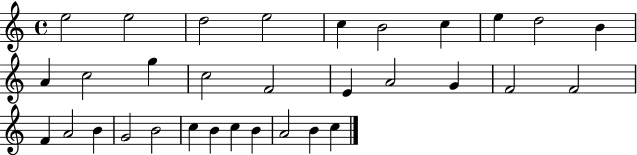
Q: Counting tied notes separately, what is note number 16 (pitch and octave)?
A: E4